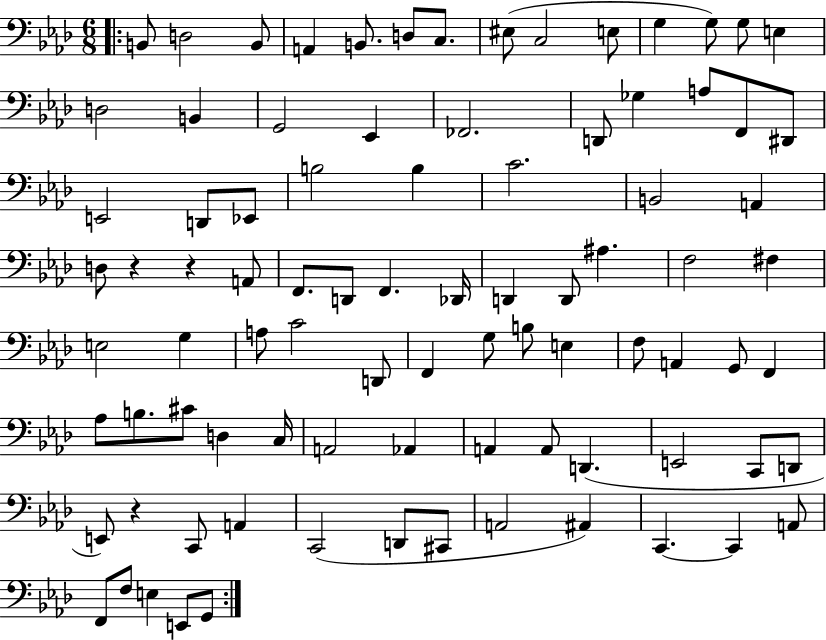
{
  \clef bass
  \numericTimeSignature
  \time 6/8
  \key aes \major
  \repeat volta 2 { \bar ".|:" b,8 d2 b,8 | a,4 b,8. d8 c8. | eis8( c2 e8 | g4 g8) g8 e4 | \break d2 b,4 | g,2 ees,4 | fes,2. | d,8 ges4 a8 f,8 dis,8 | \break e,2 d,8 ees,8 | b2 b4 | c'2. | b,2 a,4 | \break d8 r4 r4 a,8 | f,8. d,8 f,4. des,16 | d,4 d,8 ais4. | f2 fis4 | \break e2 g4 | a8 c'2 d,8 | f,4 g8 b8 e4 | f8 a,4 g,8 f,4 | \break aes8 b8. cis'8 d4 c16 | a,2 aes,4 | a,4 a,8 d,4.( | e,2 c,8 d,8 | \break e,8) r4 c,8 a,4 | c,2( d,8 cis,8 | a,2 ais,4) | c,4.~ c,4 a,8 | \break f,8 f8 e4 e,8 g,8 | }
}